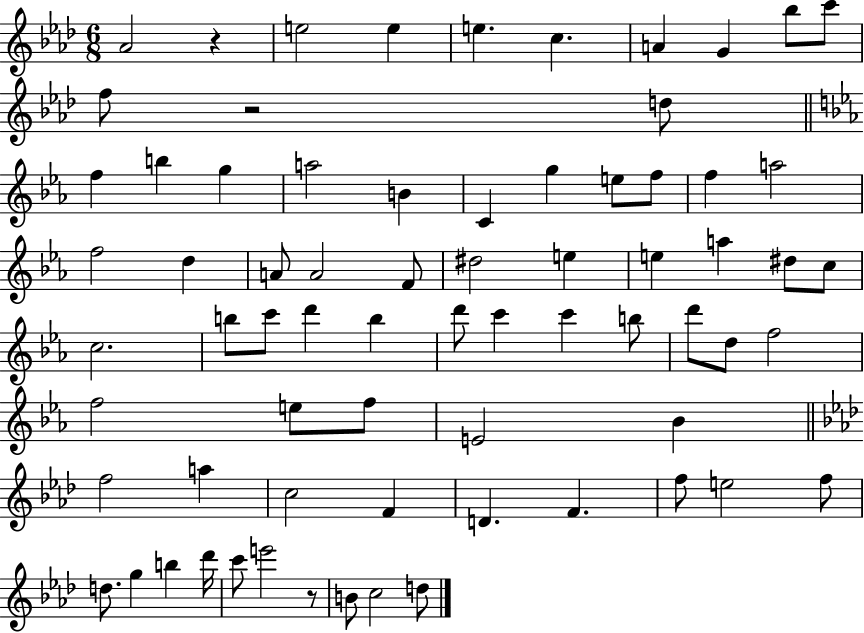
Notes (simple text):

Ab4/h R/q E5/h E5/q E5/q. C5/q. A4/q G4/q Bb5/e C6/e F5/e R/h D5/e F5/q B5/q G5/q A5/h B4/q C4/q G5/q E5/e F5/e F5/q A5/h F5/h D5/q A4/e A4/h F4/e D#5/h E5/q E5/q A5/q D#5/e C5/e C5/h. B5/e C6/e D6/q B5/q D6/e C6/q C6/q B5/e D6/e D5/e F5/h F5/h E5/e F5/e E4/h Bb4/q F5/h A5/q C5/h F4/q D4/q. F4/q. F5/e E5/h F5/e D5/e. G5/q B5/q Db6/s C6/e E6/h R/e B4/e C5/h D5/e